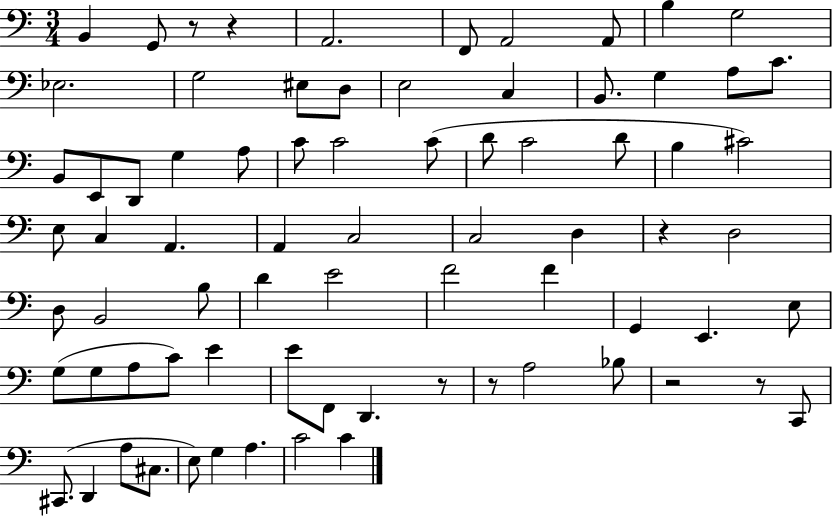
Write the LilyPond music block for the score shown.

{
  \clef bass
  \numericTimeSignature
  \time 3/4
  \key c \major
  b,4 g,8 r8 r4 | a,2. | f,8 a,2 a,8 | b4 g2 | \break ees2. | g2 eis8 d8 | e2 c4 | b,8. g4 a8 c'8. | \break b,8 e,8 d,8 g4 a8 | c'8 c'2 c'8( | d'8 c'2 d'8 | b4 cis'2) | \break e8 c4 a,4. | a,4 c2 | c2 d4 | r4 d2 | \break d8 b,2 b8 | d'4 e'2 | f'2 f'4 | g,4 e,4. e8 | \break g8( g8 a8 c'8) e'4 | e'8 f,8 d,4. r8 | r8 a2 bes8 | r2 r8 c,8 | \break cis,8.( d,4 a8 cis8. | e8) g4 a4. | c'2 c'4 | \bar "|."
}